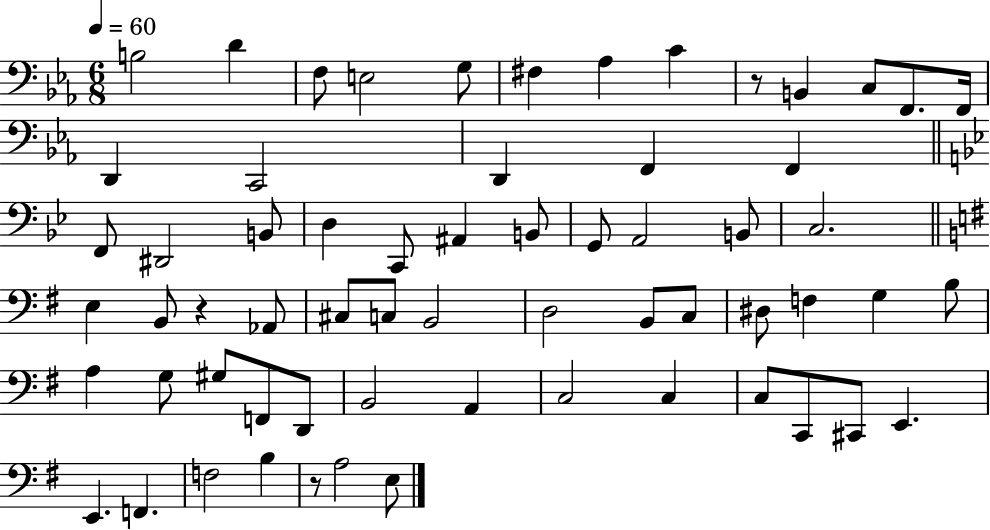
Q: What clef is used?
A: bass